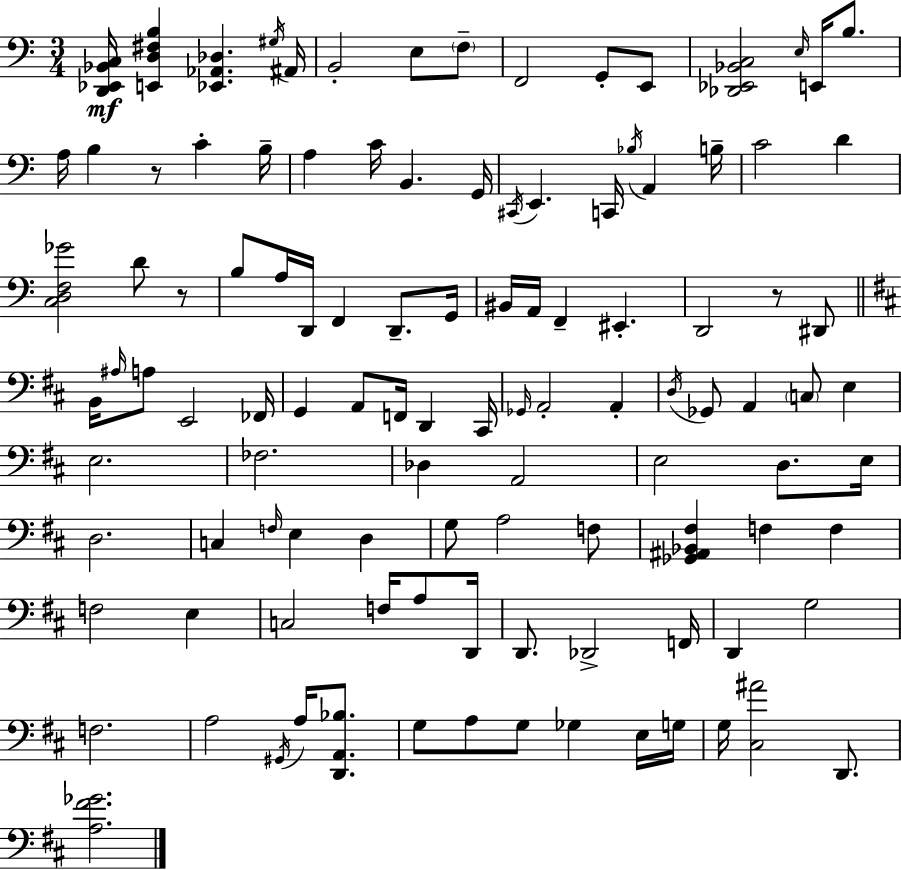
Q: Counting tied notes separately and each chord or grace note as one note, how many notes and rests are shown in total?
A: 110